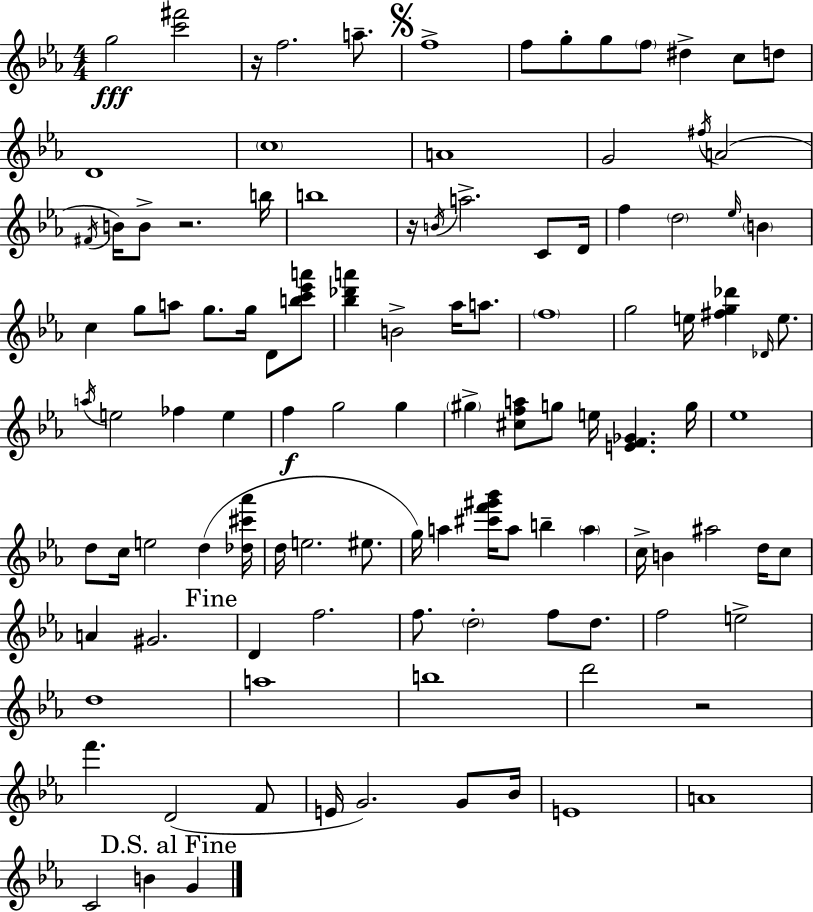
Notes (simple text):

G5/h [C6,F#6]/h R/s F5/h. A5/e. F5/w F5/e G5/e G5/e F5/e D#5/q C5/e D5/e D4/w C5/w A4/w G4/h {F#5/s} A4/h {F#4/s} B4/s B4/e R/h. B5/s B5/w R/s {B4/s} A5/h. C4/e D4/s F5/q D5/h {Eb5/s} B4/q C5/q G5/e A5/e G5/e. G5/s D4/e [B5,C6,Eb6,A6]/e [Bb5,Db6,A6]/q B4/h Ab5/s A5/e. F5/w G5/h E5/s [F#5,G5,Db6]/q {Db4/s} E5/e. {A5/s} E5/h Fb5/q E5/q F5/q G5/h G5/q G#5/q [C#5,F5,A5]/e G5/e E5/s [E4,F4,Gb4]/q. G5/s Eb5/w D5/e C5/s E5/h D5/q [Db5,C#6,Ab6]/s D5/s E5/h. E#5/e. G5/s A5/q [C#6,F6,G#6,Bb6]/s A5/e B5/q A5/q C5/s B4/q A#5/h D5/s C5/e A4/q G#4/h. D4/q F5/h. F5/e. D5/h F5/e D5/e. F5/h E5/h D5/w A5/w B5/w D6/h R/h F6/q. D4/h F4/e E4/s G4/h. G4/e Bb4/s E4/w A4/w C4/h B4/q G4/q